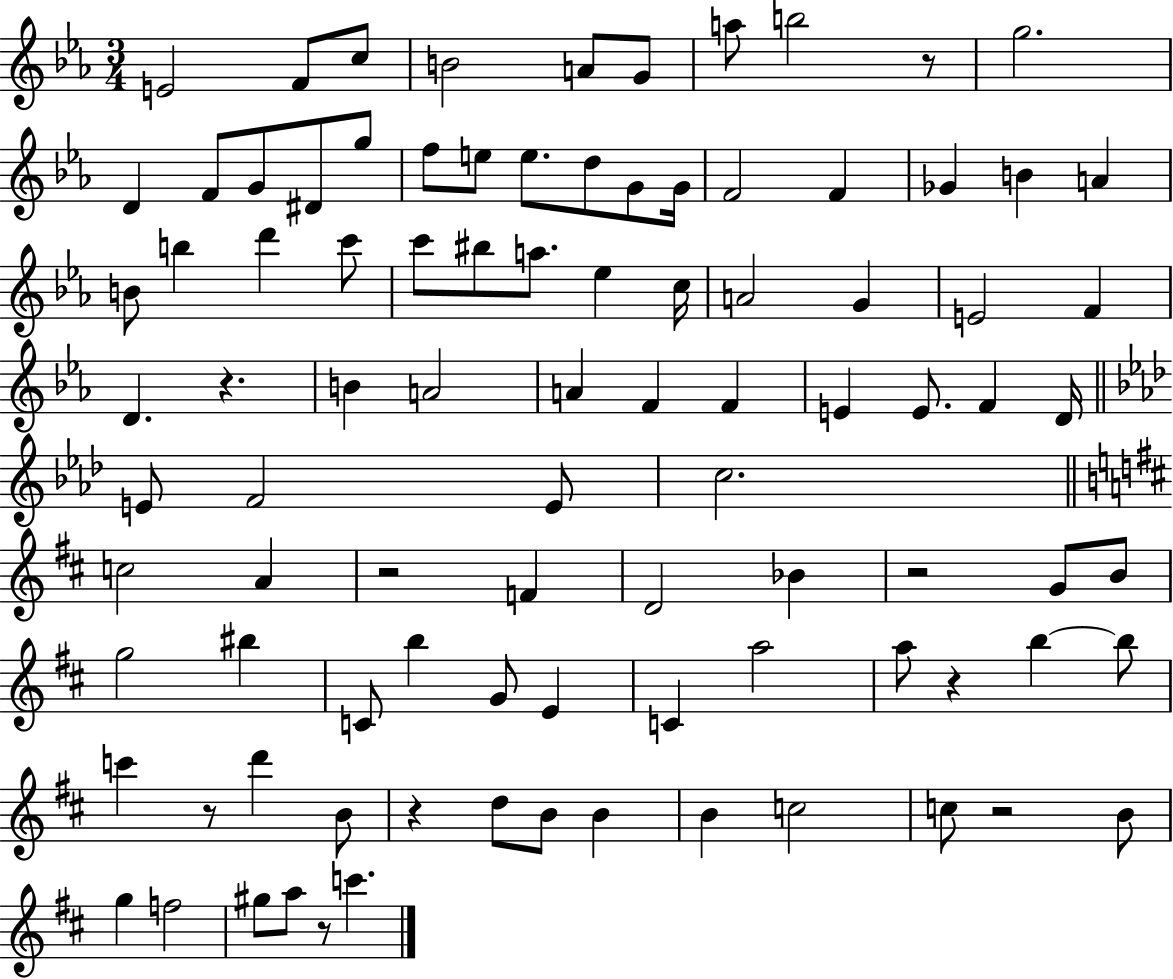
E4/h F4/e C5/e B4/h A4/e G4/e A5/e B5/h R/e G5/h. D4/q F4/e G4/e D#4/e G5/e F5/e E5/e E5/e. D5/e G4/e G4/s F4/h F4/q Gb4/q B4/q A4/q B4/e B5/q D6/q C6/e C6/e B#5/e A5/e. Eb5/q C5/s A4/h G4/q E4/h F4/q D4/q. R/q. B4/q A4/h A4/q F4/q F4/q E4/q E4/e. F4/q D4/s E4/e F4/h E4/e C5/h. C5/h A4/q R/h F4/q D4/h Bb4/q R/h G4/e B4/e G5/h B#5/q C4/e B5/q G4/e E4/q C4/q A5/h A5/e R/q B5/q B5/e C6/q R/e D6/q B4/e R/q D5/e B4/e B4/q B4/q C5/h C5/e R/h B4/e G5/q F5/h G#5/e A5/e R/e C6/q.